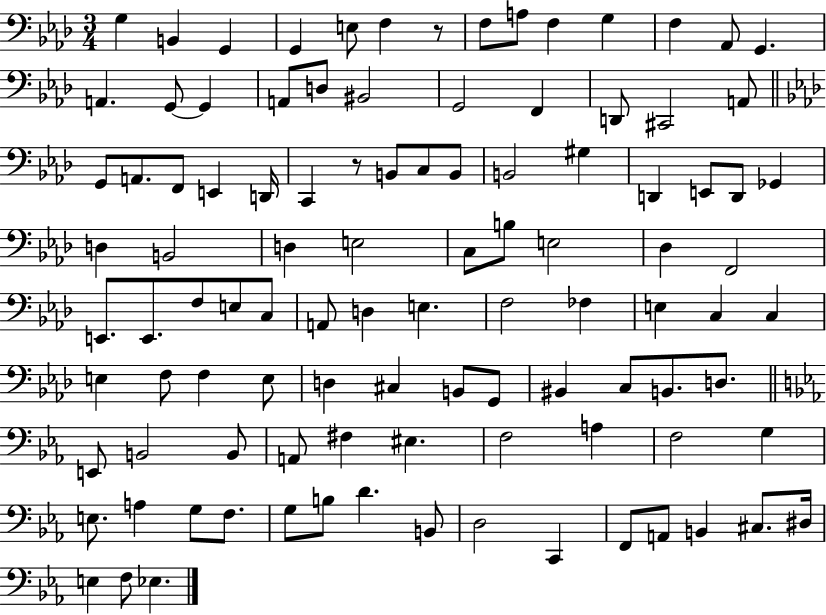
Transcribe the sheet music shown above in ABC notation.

X:1
T:
M:3/4
L:1/8
K:Ab clef=bass
G,2 =B,,2 G,,2 | G,,2 =E, F,2 z | F, =A, F,2 G,2 | F,2 A,, G,,3 |
=A,,3 G,,- G,,2 | =A,, =D, ^B,,4 | G,,4 F,,2 | =D,, ^C,,4 =A,, ||
K:Fm clef=bass
G,, =A,,3/2 F,, =E,,2 =D,,/2 | C,,2 z =B,, C, =B,, | =B,,4 ^G,2 | =D,,2 =E,, =D,, _G,,2 |
=D,2 =B,,4 | =D,2 =E,4 | C, =B, =E,4 | D,2 F,,4 |
=E,,3/2 =E,,3/2 F, =E, C, | =A,, =D,2 =E,3 | F,4 _F,2 | =E,2 C,2 C,2 |
=E,2 F, F,2 =E, | =D,2 ^C,2 =B,, G,, | ^B,,2 C, =B,,3/2 =D,3/2 ||
K:Eb clef=bass
=E,, =B,,4 =B,, | =A,, ^F,2 ^E,3 | F,4 =A,2 | F,4 G,2 |
=E,3/2 =A,2 G, F,3/2 | G, =B, D3 =B,, | D,4 C,,2 | F,, =A,, =B,,2 ^C,3/2 ^D,/2 |
=E,2 F, _E,3 |]